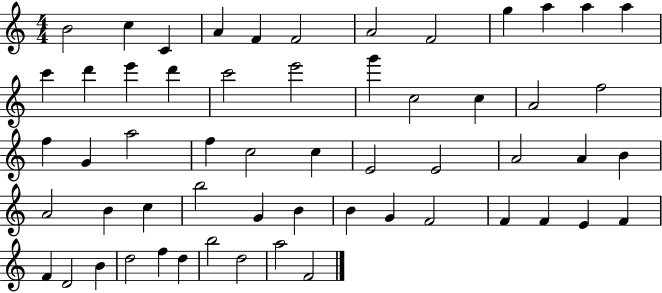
B4/h C5/q C4/q A4/q F4/q F4/h A4/h F4/h G5/q A5/q A5/q A5/q C6/q D6/q E6/q D6/q C6/h E6/h G6/q C5/h C5/q A4/h F5/h F5/q G4/q A5/h F5/q C5/h C5/q E4/h E4/h A4/h A4/q B4/q A4/h B4/q C5/q B5/h G4/q B4/q B4/q G4/q F4/h F4/q F4/q E4/q F4/q F4/q D4/h B4/q D5/h F5/q D5/q B5/h D5/h A5/h F4/h